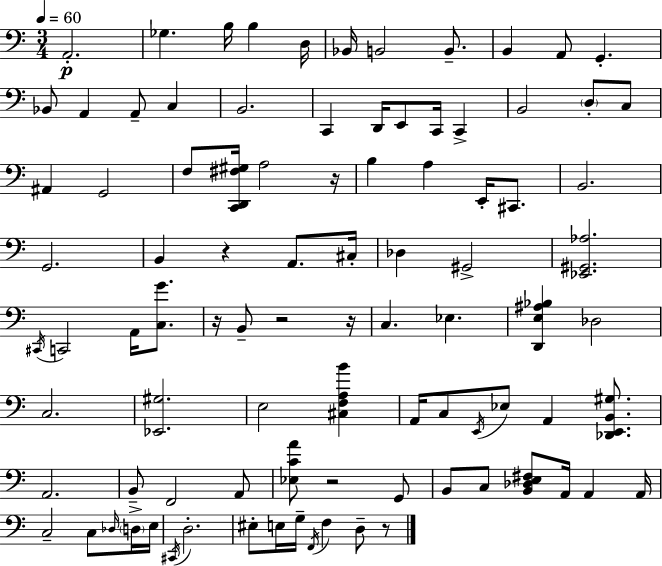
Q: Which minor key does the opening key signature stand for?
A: A minor